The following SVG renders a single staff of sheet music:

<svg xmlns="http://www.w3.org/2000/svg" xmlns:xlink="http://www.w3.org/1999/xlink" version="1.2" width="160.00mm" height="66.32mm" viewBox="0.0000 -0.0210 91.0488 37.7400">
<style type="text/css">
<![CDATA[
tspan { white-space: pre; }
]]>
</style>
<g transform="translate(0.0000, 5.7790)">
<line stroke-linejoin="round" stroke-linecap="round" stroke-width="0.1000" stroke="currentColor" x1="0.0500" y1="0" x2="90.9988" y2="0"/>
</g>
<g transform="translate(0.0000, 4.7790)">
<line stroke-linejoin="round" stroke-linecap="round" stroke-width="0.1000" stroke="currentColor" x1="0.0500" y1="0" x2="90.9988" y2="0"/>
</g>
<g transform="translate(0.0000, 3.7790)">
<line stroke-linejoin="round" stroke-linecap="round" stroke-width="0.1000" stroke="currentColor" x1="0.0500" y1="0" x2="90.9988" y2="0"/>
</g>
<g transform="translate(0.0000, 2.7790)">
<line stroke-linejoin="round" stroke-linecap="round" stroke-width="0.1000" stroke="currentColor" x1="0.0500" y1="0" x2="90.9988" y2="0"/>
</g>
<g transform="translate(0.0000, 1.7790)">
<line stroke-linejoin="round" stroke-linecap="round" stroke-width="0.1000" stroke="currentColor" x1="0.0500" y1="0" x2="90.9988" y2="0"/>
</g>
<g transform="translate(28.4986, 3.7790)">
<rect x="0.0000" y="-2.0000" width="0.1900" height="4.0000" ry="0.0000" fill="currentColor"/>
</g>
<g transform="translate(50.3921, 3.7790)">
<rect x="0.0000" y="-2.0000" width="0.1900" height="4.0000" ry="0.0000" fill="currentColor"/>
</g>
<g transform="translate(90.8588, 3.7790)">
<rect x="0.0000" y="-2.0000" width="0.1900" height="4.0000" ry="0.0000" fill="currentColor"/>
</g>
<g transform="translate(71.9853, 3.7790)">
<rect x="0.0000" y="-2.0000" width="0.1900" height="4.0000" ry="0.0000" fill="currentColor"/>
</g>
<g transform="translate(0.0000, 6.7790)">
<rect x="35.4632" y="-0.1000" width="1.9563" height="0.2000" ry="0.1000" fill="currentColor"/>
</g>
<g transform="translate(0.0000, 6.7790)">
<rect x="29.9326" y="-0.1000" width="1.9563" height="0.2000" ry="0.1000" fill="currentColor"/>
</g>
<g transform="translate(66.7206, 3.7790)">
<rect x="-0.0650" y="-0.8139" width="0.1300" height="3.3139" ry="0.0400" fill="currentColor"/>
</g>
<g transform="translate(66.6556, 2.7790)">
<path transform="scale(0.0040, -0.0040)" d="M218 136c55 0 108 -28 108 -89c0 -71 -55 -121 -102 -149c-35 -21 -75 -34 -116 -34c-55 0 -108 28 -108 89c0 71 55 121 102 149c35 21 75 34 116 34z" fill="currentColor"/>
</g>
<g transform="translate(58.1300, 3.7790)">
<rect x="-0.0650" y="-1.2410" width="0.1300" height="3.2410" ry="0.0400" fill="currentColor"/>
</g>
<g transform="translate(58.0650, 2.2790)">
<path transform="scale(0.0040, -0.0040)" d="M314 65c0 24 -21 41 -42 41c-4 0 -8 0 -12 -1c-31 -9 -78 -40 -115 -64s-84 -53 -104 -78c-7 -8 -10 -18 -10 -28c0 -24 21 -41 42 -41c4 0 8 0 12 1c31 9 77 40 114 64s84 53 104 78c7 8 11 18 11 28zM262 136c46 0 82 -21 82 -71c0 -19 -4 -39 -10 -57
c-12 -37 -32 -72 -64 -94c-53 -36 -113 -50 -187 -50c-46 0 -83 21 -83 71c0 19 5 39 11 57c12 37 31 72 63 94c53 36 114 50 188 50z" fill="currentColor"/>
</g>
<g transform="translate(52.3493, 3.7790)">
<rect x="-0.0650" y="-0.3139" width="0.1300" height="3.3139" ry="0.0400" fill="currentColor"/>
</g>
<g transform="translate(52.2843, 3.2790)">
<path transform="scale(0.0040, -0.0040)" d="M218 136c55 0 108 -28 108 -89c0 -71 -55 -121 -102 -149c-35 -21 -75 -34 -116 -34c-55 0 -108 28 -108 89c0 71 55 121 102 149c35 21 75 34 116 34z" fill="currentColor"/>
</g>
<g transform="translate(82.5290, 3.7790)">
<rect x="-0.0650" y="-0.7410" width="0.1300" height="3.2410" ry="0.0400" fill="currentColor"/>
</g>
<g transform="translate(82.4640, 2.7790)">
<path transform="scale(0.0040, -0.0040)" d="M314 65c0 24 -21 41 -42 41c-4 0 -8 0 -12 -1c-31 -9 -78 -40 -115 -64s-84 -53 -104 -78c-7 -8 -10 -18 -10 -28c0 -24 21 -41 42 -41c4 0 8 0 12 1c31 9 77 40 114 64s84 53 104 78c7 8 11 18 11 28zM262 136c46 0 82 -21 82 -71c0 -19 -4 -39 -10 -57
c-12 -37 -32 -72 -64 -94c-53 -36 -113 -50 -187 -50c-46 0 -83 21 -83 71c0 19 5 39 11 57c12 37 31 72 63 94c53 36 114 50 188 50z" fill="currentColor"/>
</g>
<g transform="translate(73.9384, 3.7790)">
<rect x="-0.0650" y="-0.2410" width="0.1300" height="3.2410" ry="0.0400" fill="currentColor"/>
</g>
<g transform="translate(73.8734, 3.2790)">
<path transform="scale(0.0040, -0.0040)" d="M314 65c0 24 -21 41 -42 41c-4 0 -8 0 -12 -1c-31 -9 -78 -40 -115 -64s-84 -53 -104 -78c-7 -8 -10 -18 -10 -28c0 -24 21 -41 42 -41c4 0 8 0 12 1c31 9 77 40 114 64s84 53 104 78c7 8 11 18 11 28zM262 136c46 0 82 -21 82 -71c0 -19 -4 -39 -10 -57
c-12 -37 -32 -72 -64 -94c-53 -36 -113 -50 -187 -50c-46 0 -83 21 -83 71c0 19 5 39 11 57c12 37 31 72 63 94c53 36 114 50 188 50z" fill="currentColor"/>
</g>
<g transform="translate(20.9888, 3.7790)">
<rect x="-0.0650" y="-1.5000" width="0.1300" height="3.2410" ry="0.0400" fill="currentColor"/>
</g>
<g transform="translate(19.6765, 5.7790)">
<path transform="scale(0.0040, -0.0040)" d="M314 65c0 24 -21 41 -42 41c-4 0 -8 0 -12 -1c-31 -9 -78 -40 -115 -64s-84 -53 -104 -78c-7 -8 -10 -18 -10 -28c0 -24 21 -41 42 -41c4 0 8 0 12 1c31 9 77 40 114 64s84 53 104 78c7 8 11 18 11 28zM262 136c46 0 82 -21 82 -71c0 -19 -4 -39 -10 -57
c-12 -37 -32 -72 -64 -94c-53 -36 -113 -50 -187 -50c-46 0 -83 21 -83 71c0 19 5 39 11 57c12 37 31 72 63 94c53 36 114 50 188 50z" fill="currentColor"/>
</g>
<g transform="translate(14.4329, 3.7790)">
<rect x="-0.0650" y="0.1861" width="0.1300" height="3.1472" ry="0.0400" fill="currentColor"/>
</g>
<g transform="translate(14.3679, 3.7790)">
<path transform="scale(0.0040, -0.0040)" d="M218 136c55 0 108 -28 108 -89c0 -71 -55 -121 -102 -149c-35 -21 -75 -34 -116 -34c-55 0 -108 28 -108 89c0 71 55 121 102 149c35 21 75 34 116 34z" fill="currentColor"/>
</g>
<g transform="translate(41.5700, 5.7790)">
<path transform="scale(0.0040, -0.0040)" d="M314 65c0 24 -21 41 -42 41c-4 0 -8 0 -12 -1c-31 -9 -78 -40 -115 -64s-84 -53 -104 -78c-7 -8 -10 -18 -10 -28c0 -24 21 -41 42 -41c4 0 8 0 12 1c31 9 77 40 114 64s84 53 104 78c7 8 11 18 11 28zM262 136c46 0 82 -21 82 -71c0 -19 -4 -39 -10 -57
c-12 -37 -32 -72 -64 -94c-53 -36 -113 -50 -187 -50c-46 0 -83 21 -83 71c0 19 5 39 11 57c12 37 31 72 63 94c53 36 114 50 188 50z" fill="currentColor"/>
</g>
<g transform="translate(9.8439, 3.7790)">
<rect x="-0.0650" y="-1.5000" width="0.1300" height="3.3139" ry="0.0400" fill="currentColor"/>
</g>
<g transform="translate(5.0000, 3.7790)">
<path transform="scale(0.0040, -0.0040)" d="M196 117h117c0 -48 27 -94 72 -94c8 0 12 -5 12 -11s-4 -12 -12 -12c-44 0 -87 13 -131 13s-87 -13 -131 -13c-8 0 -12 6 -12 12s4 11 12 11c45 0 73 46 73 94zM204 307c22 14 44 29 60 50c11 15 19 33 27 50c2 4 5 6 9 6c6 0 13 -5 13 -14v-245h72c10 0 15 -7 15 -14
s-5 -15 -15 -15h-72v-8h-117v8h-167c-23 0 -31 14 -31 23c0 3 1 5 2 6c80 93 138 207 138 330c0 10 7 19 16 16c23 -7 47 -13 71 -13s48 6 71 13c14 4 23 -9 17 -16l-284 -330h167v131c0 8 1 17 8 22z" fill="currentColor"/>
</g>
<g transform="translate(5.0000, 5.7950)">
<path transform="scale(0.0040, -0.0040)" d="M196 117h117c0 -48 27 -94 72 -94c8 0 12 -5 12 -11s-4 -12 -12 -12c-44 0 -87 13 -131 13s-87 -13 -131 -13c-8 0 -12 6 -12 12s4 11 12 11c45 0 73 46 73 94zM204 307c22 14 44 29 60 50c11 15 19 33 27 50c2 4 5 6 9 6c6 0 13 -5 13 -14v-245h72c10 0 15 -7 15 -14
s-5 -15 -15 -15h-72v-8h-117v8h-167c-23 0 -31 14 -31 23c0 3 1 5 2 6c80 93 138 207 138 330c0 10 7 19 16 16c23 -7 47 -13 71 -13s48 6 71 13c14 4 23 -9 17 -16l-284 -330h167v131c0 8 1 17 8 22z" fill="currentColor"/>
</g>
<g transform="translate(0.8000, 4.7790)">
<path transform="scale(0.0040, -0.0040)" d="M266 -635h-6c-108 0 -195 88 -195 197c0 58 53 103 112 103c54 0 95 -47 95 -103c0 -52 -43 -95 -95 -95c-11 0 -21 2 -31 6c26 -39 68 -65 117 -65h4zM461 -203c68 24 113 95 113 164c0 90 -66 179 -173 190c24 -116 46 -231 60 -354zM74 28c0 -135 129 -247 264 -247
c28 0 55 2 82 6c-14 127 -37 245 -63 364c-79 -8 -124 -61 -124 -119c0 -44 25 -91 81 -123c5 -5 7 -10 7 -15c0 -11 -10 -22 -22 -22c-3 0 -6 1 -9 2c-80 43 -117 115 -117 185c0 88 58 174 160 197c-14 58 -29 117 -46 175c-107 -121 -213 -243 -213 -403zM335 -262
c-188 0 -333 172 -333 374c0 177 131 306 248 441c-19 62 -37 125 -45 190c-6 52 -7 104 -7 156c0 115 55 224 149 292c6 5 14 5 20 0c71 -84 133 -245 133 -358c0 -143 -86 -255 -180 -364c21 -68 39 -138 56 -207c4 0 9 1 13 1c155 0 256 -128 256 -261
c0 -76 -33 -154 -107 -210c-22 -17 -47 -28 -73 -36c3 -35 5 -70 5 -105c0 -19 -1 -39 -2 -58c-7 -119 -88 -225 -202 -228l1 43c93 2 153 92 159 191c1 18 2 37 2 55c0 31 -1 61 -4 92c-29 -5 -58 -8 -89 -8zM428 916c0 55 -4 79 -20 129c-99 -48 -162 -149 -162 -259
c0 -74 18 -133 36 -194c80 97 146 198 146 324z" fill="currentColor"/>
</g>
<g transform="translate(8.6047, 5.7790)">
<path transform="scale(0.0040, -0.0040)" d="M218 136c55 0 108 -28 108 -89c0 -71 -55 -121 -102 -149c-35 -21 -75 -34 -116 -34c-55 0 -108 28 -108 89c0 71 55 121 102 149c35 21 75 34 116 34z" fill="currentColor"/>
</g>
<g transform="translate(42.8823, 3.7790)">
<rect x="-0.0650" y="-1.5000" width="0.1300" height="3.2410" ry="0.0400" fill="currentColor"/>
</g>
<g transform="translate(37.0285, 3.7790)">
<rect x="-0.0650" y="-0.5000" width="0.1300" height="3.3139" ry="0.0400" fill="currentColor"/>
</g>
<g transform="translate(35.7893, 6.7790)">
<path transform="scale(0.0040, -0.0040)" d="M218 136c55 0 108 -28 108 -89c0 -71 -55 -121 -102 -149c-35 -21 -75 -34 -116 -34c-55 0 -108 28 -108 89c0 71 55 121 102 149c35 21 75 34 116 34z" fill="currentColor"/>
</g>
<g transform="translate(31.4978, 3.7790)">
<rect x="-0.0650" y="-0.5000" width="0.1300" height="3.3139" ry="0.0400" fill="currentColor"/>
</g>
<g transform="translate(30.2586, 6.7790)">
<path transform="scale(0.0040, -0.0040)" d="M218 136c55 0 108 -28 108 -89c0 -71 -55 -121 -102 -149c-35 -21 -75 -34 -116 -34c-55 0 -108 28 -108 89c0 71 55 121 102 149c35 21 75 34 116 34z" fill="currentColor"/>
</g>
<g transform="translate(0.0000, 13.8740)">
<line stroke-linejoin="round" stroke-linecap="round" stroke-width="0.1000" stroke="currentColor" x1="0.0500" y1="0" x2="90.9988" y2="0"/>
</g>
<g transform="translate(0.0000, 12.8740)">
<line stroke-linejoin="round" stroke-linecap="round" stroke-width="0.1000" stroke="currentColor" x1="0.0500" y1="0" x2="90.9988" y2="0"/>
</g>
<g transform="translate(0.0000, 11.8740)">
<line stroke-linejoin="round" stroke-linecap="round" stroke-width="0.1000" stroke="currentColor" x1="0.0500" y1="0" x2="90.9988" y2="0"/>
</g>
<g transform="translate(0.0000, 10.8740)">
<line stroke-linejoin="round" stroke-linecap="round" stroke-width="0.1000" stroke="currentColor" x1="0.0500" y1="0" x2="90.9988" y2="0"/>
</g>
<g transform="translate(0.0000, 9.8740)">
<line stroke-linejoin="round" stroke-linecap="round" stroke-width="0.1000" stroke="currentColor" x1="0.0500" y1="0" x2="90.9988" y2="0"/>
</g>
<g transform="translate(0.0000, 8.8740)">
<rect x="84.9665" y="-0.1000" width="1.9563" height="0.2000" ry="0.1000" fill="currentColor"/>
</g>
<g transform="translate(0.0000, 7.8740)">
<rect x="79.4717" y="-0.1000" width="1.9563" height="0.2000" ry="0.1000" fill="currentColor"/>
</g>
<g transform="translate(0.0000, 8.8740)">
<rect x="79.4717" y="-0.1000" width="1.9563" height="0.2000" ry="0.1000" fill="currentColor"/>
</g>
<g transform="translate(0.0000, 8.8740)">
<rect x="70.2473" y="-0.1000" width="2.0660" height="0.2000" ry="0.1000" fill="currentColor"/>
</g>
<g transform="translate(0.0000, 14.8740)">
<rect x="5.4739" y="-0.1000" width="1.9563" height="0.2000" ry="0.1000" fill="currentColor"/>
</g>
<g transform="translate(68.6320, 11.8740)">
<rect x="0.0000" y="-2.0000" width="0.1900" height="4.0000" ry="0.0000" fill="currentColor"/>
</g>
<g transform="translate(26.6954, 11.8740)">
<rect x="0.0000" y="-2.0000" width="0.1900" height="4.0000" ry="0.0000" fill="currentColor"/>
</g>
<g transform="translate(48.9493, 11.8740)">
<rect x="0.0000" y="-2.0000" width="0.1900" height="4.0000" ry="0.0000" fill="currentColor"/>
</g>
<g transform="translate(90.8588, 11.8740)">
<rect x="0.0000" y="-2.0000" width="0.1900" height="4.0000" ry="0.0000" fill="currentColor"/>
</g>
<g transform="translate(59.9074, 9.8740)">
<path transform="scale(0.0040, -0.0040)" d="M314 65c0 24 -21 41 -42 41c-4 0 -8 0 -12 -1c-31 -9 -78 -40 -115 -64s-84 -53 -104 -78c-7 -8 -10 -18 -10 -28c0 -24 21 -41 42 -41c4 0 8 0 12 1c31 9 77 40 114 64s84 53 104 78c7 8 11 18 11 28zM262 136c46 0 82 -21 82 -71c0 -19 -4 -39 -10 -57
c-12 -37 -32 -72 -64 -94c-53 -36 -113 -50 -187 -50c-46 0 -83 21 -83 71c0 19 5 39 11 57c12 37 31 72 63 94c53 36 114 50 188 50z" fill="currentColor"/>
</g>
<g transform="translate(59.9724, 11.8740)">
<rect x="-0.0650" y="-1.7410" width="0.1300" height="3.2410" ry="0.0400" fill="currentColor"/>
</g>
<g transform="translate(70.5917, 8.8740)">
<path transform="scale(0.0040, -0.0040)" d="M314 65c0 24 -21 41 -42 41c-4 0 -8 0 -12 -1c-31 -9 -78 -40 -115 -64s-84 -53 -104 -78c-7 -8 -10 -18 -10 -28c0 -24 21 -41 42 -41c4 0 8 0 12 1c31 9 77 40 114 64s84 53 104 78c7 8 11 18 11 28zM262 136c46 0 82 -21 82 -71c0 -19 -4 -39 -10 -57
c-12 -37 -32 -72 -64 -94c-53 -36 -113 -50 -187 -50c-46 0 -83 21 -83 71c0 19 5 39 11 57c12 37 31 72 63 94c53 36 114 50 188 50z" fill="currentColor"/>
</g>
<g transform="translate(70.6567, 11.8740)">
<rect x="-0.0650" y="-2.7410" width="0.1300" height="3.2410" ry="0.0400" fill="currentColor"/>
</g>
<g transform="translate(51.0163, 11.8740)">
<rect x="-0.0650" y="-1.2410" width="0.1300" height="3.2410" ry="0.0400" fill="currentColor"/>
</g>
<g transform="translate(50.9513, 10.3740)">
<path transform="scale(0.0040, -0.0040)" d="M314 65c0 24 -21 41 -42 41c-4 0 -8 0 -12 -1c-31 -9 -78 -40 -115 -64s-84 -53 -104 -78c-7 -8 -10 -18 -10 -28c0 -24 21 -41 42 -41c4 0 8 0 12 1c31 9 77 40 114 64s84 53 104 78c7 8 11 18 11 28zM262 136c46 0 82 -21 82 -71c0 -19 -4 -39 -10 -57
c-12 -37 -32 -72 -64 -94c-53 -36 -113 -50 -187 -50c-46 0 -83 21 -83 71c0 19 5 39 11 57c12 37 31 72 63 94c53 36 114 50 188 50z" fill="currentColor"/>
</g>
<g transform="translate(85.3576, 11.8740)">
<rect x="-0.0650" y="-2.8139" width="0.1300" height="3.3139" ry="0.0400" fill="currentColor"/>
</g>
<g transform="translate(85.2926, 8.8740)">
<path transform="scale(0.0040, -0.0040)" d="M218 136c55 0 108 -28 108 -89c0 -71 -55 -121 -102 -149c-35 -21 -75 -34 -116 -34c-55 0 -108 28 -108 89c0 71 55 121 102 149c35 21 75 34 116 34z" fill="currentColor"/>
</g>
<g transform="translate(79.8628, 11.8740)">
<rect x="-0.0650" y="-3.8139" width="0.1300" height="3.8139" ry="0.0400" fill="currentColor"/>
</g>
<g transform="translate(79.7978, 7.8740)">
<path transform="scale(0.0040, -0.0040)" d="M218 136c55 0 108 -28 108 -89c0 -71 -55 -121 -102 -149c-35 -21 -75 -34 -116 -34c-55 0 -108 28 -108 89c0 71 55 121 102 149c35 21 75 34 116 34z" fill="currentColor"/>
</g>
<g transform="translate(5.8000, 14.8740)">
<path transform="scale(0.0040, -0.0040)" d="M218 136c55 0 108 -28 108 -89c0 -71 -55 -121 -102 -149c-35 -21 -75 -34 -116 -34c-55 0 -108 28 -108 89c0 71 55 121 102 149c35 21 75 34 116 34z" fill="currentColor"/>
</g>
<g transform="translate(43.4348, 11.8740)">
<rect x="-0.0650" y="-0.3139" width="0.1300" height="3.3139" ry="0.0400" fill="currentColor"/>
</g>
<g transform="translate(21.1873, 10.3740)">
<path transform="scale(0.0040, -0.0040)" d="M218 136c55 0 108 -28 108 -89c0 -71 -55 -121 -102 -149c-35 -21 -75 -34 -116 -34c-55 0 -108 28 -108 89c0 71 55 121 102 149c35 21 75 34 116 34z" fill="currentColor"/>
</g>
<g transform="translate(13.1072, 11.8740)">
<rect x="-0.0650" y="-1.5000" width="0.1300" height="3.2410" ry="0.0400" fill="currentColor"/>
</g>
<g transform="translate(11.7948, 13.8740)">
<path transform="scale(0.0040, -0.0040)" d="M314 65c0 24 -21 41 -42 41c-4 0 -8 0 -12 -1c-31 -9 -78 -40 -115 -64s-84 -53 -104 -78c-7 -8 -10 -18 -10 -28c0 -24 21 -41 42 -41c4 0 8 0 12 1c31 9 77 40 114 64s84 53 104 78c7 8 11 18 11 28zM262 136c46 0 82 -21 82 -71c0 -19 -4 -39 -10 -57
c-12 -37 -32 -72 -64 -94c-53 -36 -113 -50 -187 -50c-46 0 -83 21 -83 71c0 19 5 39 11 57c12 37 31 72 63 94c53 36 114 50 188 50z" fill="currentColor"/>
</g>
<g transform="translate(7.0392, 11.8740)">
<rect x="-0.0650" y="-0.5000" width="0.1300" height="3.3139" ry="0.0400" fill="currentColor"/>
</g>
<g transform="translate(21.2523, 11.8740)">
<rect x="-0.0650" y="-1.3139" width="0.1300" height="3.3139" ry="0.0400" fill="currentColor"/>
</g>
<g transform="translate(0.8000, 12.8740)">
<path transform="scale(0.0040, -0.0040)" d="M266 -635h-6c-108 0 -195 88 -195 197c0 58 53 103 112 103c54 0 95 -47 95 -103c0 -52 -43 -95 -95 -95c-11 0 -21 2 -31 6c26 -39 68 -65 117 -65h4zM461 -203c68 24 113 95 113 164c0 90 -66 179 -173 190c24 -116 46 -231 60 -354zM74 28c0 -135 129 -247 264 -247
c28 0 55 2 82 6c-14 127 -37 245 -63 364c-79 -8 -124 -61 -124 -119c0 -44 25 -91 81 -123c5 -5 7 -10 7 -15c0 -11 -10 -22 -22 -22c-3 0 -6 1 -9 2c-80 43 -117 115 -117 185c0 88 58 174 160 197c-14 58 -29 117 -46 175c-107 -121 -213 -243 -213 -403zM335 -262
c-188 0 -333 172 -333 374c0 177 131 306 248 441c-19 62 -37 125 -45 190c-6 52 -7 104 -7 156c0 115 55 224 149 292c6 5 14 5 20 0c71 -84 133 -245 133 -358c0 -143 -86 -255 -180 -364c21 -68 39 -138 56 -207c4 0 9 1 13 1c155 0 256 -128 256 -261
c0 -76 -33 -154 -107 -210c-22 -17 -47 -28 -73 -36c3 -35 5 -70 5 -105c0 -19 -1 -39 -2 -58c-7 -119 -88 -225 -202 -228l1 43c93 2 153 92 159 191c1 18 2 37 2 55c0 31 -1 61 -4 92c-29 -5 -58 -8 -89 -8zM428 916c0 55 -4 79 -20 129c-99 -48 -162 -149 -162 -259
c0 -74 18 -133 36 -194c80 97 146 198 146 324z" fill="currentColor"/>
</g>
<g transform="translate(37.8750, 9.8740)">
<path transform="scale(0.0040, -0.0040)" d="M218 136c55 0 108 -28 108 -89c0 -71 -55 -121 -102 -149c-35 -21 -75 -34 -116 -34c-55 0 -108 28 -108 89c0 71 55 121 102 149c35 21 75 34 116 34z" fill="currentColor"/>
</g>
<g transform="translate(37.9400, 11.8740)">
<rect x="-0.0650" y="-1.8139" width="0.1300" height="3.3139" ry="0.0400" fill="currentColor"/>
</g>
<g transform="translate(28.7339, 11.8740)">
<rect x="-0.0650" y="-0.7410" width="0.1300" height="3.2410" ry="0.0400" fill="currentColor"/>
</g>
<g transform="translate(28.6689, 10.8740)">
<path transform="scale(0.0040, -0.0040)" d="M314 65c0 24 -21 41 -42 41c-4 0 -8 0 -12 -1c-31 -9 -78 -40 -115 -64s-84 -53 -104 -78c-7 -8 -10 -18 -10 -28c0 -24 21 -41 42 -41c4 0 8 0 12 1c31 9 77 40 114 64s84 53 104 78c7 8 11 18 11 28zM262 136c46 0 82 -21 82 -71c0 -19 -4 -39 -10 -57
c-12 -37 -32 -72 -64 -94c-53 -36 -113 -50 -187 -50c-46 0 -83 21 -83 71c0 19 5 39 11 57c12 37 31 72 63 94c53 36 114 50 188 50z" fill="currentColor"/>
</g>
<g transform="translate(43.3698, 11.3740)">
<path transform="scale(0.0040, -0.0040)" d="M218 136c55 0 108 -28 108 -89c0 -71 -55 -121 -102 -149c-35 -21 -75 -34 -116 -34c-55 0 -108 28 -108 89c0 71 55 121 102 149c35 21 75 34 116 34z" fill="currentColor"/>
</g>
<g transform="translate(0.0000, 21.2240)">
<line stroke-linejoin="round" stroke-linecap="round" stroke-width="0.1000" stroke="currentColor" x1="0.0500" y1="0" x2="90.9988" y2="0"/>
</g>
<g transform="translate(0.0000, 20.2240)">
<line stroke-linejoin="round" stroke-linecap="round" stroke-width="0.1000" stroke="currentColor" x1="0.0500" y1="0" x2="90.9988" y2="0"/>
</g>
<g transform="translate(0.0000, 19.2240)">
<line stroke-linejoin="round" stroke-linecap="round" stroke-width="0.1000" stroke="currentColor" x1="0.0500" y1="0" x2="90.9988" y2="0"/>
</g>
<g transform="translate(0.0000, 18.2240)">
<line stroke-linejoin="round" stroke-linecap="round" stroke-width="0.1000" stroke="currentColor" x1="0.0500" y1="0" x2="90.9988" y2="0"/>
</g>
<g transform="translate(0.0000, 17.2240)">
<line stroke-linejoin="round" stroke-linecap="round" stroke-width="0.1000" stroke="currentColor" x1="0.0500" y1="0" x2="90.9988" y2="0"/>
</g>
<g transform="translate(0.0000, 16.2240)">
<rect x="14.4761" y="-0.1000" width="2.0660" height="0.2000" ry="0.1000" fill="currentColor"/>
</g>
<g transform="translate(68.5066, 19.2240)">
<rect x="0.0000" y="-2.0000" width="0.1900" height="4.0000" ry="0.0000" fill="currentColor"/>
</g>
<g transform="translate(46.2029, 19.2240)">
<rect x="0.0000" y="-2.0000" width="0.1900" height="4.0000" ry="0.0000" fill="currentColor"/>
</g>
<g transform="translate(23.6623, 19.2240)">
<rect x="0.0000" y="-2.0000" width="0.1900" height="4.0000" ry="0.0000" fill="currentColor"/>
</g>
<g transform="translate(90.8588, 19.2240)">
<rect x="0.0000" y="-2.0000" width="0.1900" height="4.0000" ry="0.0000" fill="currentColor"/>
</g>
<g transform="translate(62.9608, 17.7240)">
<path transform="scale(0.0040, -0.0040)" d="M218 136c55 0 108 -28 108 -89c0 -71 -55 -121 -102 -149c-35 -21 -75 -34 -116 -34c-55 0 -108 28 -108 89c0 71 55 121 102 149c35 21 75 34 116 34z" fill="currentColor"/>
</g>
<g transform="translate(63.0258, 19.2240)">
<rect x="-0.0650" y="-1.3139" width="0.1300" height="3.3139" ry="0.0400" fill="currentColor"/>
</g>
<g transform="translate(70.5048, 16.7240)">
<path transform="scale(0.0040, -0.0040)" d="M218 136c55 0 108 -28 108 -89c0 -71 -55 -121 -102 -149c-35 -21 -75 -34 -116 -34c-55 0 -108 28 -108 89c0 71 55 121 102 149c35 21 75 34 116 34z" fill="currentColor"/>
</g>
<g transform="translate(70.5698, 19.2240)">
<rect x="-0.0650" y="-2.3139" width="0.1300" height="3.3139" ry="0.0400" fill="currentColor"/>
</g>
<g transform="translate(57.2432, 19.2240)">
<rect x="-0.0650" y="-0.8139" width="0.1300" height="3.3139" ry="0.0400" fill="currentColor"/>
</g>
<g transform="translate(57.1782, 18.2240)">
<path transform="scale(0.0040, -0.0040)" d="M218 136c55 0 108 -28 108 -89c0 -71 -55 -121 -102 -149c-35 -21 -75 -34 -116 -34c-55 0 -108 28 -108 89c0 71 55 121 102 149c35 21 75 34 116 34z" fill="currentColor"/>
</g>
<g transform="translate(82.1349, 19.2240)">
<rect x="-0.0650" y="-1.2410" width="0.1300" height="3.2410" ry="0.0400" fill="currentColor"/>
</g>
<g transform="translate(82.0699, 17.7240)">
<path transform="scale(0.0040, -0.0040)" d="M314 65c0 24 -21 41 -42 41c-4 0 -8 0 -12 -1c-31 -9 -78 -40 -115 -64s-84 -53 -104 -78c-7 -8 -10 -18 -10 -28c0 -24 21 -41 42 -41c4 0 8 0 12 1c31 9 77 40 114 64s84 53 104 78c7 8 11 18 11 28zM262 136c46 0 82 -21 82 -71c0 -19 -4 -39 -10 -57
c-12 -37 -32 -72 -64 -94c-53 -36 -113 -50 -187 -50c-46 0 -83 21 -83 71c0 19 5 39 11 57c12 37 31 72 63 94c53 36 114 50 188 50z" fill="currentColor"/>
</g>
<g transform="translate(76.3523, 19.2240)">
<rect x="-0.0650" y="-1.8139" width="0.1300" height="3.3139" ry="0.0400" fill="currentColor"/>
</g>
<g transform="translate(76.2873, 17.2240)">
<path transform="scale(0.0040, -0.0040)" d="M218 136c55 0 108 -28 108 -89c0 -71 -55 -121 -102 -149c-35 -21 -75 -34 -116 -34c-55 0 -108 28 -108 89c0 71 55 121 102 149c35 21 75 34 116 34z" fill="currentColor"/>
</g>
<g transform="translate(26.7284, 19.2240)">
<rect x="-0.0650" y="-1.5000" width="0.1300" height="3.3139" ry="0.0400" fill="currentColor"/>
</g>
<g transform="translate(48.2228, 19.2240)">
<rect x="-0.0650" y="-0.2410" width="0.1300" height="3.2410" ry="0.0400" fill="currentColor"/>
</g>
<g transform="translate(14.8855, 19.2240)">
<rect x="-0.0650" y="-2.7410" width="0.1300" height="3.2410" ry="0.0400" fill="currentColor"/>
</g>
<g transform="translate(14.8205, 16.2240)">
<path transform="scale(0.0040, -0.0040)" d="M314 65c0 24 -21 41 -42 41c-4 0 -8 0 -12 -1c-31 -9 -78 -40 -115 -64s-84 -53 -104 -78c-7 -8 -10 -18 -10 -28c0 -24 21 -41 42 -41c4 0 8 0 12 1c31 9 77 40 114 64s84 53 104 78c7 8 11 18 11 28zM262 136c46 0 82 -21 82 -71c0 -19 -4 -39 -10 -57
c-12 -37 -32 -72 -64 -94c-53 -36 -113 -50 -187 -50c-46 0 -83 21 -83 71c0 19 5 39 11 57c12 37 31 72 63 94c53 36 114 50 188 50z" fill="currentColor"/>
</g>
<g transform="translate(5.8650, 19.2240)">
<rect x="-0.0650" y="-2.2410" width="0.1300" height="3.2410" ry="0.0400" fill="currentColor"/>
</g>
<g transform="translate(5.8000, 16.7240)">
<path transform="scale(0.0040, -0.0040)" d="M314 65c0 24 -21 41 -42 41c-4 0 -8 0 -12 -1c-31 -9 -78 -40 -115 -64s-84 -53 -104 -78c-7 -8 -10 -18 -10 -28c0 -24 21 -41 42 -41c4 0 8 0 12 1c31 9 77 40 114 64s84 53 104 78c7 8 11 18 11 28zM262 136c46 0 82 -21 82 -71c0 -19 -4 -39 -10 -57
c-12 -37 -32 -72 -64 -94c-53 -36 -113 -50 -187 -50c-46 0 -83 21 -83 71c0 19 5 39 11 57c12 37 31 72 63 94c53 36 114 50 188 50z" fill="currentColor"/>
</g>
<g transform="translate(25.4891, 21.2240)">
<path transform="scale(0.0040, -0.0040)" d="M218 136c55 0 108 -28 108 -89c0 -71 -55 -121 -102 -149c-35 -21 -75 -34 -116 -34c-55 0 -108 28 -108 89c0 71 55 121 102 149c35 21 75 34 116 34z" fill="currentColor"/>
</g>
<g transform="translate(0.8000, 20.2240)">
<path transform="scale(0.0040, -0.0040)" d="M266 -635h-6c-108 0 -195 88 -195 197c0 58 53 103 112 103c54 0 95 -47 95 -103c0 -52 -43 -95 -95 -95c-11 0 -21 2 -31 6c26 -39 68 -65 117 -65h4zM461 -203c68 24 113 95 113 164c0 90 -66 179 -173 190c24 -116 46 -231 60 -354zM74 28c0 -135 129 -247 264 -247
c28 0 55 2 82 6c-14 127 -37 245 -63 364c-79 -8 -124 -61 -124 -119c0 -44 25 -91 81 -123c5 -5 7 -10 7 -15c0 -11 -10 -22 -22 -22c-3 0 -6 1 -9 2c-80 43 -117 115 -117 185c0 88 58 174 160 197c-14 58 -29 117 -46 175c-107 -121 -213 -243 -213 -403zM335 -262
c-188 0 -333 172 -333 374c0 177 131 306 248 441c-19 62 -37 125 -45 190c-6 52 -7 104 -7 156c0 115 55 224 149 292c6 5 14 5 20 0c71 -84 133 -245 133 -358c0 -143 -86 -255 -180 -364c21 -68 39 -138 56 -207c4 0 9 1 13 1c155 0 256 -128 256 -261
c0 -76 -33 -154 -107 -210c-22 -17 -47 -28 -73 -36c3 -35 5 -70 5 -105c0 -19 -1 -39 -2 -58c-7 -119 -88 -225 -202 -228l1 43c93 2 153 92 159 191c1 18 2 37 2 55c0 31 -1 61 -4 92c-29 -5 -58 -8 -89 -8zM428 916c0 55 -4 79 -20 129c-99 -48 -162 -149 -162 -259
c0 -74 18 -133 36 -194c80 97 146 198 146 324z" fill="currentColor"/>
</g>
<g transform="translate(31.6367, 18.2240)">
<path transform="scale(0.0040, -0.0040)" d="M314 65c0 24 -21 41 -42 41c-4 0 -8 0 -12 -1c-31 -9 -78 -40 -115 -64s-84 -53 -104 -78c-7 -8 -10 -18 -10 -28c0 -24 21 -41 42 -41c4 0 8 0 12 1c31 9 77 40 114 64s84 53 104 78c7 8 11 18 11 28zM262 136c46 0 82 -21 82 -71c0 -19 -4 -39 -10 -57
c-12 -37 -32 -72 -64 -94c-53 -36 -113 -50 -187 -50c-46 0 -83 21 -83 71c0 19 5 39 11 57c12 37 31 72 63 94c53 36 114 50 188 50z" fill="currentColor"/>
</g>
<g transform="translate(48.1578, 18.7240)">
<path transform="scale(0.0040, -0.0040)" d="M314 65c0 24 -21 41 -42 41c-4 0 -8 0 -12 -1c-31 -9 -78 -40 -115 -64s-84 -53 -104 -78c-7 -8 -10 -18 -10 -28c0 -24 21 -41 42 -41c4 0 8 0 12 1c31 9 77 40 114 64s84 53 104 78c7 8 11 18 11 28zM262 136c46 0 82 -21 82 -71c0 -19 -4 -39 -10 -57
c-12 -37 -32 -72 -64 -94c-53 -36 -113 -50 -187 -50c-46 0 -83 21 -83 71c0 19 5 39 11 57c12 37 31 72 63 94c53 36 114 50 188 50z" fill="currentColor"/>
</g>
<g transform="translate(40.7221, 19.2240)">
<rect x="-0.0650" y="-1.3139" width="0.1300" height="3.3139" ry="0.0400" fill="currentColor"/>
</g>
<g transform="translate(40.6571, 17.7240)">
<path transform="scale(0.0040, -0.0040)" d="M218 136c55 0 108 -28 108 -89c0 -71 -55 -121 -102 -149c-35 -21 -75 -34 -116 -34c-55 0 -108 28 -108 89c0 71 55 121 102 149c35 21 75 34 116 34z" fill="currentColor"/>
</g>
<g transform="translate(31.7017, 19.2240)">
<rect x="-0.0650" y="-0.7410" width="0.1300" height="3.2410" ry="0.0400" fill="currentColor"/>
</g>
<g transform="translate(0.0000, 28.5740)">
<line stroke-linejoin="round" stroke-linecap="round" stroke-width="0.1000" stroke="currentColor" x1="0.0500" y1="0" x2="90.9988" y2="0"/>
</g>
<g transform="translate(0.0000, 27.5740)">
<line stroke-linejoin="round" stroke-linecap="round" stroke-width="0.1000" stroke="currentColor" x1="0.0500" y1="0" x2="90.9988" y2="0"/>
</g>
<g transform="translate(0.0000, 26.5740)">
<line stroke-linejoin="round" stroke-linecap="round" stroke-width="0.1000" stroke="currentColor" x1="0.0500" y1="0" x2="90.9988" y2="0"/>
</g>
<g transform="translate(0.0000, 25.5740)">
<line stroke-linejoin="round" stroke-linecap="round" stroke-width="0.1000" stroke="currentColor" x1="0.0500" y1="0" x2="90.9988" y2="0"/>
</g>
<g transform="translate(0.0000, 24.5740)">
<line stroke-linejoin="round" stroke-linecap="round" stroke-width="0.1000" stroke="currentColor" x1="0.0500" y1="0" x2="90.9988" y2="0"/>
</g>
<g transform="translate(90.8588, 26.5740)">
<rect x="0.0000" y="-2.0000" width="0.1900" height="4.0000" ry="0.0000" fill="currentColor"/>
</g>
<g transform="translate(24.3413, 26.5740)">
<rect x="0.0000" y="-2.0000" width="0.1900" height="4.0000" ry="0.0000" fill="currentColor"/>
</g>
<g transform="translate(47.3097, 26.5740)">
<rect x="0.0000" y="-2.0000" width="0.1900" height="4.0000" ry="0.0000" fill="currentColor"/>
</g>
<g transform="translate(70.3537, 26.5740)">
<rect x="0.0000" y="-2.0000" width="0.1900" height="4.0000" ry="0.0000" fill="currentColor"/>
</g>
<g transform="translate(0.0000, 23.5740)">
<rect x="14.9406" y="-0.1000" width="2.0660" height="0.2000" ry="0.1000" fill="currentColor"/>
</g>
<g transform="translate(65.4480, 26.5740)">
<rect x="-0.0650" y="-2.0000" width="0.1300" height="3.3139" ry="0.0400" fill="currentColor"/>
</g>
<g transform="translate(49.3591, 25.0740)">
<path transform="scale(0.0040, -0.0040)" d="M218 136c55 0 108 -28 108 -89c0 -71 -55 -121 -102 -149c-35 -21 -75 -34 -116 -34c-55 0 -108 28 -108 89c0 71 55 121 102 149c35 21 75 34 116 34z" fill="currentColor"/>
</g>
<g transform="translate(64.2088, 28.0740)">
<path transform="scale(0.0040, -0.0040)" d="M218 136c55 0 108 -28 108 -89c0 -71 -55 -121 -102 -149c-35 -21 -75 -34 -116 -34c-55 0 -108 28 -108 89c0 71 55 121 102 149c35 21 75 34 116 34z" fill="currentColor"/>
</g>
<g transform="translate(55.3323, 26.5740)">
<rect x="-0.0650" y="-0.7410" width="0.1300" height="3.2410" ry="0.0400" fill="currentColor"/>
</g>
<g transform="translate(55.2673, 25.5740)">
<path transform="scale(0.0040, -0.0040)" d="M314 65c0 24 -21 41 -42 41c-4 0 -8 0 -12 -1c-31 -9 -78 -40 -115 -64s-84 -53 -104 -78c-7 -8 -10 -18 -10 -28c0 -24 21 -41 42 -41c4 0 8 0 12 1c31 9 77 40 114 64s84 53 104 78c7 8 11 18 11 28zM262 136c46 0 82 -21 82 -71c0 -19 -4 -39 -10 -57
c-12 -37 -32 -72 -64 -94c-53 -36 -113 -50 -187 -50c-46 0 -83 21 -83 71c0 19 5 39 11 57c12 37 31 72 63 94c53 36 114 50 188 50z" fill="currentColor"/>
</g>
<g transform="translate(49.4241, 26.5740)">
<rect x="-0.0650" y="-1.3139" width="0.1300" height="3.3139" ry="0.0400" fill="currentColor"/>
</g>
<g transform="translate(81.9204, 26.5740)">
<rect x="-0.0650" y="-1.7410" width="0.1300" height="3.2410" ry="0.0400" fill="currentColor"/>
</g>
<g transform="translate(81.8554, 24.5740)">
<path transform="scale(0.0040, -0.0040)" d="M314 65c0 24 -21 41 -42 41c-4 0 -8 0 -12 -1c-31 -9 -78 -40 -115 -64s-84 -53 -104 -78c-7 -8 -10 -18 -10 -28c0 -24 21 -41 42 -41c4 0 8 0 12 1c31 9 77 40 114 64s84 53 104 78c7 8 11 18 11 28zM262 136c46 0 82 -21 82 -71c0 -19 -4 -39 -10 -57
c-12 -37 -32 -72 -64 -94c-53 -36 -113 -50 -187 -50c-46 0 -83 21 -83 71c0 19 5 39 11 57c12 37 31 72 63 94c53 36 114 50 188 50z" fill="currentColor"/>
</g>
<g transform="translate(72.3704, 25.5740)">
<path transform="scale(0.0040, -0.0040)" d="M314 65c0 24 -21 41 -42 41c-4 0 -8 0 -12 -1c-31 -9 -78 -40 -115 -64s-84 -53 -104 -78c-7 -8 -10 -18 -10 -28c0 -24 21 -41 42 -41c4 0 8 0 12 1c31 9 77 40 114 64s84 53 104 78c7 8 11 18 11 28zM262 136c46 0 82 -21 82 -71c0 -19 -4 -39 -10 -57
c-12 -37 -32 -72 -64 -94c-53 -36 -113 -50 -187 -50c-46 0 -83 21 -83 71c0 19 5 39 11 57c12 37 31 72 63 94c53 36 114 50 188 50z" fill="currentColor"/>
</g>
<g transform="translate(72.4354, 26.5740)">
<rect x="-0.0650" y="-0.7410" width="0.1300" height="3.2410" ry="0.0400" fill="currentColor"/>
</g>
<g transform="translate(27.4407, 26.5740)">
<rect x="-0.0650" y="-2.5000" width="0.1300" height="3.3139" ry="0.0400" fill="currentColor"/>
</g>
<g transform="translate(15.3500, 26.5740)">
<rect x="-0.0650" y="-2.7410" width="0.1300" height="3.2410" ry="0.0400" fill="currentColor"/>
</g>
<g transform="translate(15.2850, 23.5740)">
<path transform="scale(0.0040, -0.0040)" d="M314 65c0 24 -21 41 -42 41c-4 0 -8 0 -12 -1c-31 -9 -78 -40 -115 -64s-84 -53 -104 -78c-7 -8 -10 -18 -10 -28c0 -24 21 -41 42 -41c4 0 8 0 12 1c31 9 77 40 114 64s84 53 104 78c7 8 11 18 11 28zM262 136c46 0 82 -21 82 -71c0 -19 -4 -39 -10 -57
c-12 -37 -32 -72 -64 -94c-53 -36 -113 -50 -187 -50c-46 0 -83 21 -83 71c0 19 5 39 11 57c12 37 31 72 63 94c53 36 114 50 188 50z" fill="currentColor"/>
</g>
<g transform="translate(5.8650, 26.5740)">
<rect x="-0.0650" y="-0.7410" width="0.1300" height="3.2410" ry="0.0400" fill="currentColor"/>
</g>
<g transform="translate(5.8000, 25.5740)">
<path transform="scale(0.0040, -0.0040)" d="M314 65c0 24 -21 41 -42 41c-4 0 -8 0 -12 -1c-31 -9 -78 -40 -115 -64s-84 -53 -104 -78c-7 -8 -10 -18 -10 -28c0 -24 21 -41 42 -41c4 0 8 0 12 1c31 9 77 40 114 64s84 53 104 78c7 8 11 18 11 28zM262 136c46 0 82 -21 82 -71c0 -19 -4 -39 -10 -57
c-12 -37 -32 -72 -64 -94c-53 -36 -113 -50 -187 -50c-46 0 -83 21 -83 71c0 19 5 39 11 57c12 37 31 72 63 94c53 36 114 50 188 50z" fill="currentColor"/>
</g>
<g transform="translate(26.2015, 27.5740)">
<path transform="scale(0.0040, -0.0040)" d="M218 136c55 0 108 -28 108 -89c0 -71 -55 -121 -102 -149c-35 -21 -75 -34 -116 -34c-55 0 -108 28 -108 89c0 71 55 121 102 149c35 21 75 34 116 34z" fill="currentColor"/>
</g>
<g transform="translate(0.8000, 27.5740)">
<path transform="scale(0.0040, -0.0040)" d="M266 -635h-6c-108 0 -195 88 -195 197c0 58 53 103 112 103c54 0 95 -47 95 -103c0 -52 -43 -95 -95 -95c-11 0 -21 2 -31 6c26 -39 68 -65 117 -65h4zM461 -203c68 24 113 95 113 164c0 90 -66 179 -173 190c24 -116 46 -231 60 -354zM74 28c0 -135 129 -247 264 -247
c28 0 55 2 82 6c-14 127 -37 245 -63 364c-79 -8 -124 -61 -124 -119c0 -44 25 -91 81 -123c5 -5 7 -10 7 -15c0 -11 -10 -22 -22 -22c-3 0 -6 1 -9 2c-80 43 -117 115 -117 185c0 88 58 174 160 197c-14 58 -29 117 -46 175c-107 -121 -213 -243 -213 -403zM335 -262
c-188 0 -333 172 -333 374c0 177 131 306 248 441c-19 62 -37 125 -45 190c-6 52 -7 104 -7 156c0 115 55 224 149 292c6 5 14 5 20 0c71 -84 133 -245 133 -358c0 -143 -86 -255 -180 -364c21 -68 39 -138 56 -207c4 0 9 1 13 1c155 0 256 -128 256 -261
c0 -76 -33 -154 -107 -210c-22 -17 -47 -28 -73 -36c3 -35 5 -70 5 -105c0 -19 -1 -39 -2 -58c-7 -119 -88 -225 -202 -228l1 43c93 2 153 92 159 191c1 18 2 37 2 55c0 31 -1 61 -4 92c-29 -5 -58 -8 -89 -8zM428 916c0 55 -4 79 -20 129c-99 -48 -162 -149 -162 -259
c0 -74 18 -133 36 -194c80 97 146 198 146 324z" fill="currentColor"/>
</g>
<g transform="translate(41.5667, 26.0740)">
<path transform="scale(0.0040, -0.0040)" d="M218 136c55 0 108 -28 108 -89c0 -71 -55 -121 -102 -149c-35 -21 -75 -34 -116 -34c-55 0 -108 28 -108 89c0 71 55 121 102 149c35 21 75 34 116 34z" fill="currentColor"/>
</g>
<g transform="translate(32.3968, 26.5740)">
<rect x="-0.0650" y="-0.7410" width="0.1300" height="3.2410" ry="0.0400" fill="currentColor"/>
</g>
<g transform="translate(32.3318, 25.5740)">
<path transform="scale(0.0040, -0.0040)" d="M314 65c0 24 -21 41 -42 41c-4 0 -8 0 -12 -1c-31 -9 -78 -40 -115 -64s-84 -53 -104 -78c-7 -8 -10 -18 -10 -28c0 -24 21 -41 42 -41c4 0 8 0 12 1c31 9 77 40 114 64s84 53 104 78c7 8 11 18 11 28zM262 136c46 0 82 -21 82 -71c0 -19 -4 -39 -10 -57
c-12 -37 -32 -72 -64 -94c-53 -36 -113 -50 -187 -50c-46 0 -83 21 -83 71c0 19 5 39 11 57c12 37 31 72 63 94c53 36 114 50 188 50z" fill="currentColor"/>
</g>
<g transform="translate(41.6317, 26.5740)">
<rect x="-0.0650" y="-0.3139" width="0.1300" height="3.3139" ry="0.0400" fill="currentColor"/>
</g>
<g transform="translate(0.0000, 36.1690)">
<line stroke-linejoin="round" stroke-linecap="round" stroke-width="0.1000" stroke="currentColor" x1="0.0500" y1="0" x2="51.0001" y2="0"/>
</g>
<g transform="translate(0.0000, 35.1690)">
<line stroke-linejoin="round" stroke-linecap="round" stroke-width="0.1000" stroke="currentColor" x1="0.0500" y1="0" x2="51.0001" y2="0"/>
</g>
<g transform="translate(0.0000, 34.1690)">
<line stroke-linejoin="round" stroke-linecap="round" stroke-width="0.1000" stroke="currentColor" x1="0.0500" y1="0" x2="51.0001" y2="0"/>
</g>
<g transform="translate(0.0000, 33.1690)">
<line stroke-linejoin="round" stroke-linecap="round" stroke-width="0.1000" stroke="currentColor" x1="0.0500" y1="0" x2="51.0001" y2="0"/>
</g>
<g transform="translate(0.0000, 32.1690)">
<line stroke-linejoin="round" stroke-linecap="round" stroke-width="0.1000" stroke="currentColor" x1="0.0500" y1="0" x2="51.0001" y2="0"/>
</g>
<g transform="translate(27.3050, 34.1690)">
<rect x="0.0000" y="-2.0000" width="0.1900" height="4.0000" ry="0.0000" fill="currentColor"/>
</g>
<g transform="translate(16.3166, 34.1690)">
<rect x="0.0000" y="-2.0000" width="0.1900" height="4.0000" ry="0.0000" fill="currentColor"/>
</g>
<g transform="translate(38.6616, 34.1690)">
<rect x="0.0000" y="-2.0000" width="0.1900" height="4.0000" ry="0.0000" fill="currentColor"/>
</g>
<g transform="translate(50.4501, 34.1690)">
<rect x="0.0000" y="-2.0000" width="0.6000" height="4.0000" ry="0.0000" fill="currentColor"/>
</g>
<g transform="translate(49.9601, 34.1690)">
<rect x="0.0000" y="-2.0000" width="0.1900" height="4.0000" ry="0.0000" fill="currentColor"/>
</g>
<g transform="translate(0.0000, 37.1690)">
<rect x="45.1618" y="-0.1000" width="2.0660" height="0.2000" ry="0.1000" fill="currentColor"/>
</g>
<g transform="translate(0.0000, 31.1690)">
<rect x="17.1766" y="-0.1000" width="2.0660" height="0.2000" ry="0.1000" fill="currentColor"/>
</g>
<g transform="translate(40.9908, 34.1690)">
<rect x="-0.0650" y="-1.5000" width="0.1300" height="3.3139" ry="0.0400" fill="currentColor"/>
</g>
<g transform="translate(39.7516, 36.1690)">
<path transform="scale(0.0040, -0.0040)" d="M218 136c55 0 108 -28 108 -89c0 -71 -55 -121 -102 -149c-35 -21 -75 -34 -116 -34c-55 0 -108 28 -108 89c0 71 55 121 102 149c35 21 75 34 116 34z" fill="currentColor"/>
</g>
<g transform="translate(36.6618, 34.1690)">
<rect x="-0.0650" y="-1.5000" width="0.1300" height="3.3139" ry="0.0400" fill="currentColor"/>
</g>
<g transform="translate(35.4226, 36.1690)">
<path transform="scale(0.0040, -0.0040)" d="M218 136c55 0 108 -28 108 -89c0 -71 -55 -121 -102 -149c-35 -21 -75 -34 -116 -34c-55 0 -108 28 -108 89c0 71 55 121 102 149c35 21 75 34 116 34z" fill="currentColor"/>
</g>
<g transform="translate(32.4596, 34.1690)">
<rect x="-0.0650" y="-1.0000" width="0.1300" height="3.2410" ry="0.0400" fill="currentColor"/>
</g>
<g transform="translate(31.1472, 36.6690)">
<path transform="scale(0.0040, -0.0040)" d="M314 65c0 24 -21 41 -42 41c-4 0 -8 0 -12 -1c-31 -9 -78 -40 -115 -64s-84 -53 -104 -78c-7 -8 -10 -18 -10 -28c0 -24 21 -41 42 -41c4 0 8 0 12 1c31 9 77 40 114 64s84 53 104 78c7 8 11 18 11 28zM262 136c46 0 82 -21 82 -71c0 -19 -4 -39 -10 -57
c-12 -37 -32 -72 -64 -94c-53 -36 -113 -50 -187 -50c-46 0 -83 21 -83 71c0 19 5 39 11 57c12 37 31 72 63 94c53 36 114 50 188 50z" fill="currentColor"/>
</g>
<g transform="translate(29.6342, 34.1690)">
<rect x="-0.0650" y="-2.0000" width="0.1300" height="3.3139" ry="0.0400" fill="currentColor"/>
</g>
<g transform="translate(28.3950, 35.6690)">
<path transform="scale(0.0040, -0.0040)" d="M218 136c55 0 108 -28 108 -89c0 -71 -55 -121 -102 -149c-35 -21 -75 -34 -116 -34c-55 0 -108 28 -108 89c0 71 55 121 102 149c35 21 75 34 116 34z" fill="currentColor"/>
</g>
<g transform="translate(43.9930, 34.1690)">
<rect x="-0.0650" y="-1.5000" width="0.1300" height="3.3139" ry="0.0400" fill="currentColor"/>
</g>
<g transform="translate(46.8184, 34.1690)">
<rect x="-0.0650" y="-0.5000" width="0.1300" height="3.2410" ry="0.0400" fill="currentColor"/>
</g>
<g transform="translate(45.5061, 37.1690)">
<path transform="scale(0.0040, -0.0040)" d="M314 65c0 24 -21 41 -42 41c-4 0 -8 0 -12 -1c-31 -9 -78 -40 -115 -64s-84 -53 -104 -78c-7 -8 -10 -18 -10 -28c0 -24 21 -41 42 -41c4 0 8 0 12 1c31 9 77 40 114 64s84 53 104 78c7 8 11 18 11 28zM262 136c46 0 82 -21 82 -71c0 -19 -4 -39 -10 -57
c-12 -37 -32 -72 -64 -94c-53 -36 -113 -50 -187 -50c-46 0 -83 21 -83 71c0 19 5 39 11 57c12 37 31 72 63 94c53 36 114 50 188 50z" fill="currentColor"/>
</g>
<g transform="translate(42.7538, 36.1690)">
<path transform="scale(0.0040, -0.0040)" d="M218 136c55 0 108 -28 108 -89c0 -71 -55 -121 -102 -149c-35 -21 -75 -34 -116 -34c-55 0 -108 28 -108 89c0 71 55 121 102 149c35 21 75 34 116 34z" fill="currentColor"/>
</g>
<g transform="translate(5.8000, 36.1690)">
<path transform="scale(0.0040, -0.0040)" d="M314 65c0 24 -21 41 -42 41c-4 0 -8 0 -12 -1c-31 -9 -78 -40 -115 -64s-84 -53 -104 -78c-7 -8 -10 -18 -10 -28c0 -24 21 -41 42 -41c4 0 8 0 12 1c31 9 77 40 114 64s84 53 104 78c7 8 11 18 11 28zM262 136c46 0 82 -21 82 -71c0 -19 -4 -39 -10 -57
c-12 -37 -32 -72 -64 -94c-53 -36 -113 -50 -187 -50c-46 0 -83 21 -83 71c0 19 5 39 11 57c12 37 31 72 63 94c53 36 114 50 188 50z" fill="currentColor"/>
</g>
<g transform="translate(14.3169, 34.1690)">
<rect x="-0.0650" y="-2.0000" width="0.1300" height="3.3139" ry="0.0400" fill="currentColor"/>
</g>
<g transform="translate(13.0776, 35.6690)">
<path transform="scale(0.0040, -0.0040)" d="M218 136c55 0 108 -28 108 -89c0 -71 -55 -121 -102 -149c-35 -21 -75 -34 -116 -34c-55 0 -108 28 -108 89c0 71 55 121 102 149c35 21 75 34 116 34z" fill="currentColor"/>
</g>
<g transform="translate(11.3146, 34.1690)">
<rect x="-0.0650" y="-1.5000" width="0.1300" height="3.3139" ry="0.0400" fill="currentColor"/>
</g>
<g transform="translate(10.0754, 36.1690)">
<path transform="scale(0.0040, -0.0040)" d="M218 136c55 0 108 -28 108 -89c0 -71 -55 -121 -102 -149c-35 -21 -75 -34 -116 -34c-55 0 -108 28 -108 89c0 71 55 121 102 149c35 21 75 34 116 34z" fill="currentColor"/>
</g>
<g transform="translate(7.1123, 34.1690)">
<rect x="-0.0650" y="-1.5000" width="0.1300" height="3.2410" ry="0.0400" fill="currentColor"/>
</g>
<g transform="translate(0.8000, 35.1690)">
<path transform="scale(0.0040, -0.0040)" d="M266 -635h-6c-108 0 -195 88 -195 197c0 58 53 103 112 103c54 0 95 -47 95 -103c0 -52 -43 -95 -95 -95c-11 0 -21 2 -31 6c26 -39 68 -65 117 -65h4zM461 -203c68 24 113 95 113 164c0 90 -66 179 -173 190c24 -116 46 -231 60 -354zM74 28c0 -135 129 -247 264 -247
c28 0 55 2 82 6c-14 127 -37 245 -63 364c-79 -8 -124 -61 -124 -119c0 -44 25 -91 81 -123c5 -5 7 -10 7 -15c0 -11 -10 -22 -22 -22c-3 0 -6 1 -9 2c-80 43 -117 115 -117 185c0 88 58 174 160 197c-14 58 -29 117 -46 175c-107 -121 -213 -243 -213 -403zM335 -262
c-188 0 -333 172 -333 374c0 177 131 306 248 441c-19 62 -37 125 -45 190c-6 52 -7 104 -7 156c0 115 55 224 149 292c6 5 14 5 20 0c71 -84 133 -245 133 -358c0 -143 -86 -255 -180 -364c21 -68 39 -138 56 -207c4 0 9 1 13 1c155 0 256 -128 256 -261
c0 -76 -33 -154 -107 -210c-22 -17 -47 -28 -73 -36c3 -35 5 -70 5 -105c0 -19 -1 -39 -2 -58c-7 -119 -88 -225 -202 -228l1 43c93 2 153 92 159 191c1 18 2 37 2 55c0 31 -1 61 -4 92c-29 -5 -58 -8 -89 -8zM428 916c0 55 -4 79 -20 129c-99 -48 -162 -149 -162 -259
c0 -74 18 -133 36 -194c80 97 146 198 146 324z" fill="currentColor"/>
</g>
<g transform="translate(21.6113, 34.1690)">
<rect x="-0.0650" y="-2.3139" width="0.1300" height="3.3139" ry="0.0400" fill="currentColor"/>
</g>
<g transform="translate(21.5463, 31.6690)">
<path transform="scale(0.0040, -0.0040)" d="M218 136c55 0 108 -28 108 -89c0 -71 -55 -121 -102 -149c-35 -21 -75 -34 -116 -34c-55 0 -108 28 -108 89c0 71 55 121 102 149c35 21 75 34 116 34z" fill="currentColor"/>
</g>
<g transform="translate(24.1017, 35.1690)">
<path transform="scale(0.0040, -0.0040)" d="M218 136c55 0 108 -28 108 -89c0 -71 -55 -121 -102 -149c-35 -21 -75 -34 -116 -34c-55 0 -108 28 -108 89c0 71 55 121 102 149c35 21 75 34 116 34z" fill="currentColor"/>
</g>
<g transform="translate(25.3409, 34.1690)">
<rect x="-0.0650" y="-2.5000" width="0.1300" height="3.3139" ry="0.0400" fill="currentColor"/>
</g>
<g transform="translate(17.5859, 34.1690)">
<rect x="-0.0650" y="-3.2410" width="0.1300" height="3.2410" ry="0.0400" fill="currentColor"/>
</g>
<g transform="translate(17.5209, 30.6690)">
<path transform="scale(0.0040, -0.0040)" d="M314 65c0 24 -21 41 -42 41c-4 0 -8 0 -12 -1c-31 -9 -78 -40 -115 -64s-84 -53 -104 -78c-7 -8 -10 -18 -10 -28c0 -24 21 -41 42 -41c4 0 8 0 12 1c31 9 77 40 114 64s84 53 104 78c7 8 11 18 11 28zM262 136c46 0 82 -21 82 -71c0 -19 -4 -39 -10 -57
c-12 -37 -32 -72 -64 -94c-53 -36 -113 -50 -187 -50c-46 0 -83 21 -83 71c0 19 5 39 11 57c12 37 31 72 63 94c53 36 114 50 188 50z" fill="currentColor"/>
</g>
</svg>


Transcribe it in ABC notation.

X:1
T:
M:4/4
L:1/8
K:C
E2 B2 E4 | C2 C2 E4 | c2 e4 d2 | c4 d4 |
C2 E4 e2 | d4 f2 c2 | e4 f4 | a4 c'2 a2 |
g4 a4 | E2 d4 e2 | c4 d2 e2 | g2 f2 e4 |
d4 a4 | G2 d4 c2 | e2 d4 F2 | d4 f4 |
E4 E2 F2 | b4 g2 G2 | F2 D4 E2 | E2 E2 C4 |]